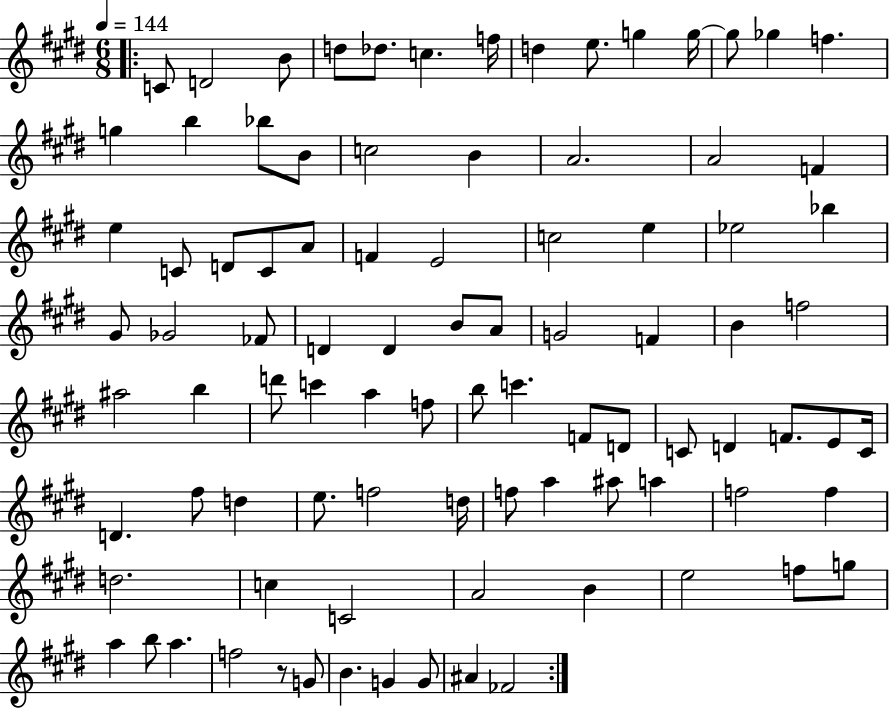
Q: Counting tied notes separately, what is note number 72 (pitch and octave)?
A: F5